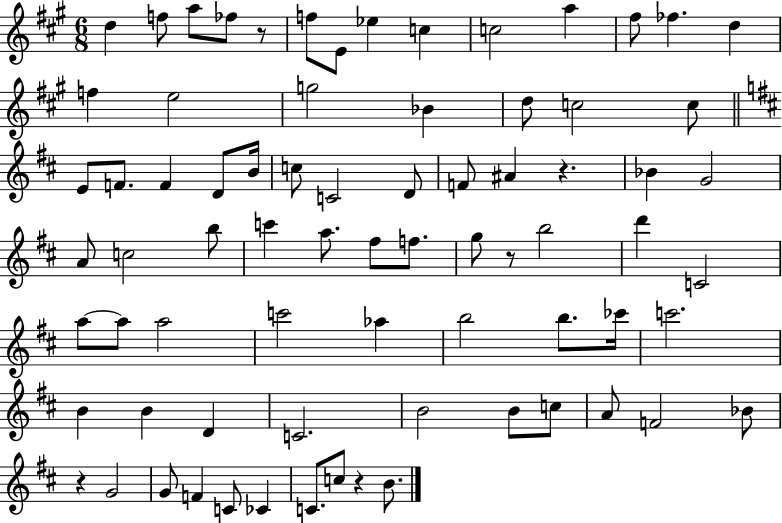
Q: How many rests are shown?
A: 5